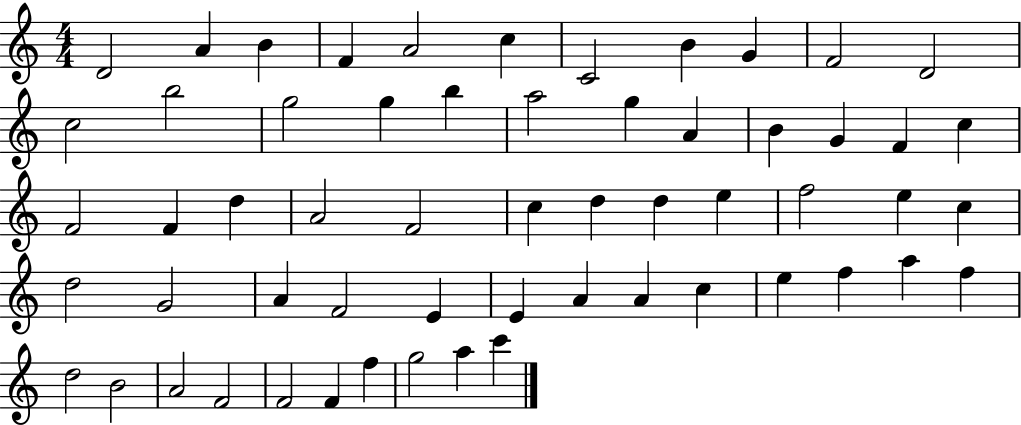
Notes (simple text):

D4/h A4/q B4/q F4/q A4/h C5/q C4/h B4/q G4/q F4/h D4/h C5/h B5/h G5/h G5/q B5/q A5/h G5/q A4/q B4/q G4/q F4/q C5/q F4/h F4/q D5/q A4/h F4/h C5/q D5/q D5/q E5/q F5/h E5/q C5/q D5/h G4/h A4/q F4/h E4/q E4/q A4/q A4/q C5/q E5/q F5/q A5/q F5/q D5/h B4/h A4/h F4/h F4/h F4/q F5/q G5/h A5/q C6/q